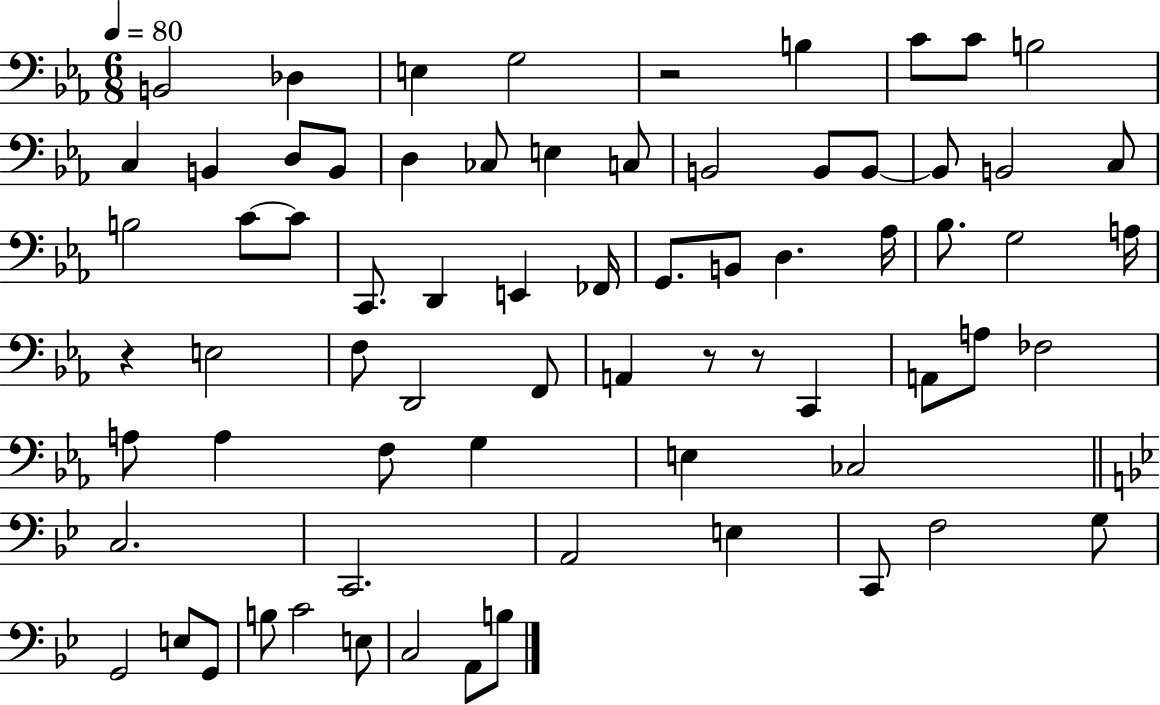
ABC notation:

X:1
T:
M:6/8
L:1/8
Q:1/4=80
K:Eb clef=bass
=B,,4 _D,2 | =E,2 G,4 | z4 =B,2 | C C =B,4 |
C,2 =B,,2 D, =B,, | D,2 _C, =E,2 =C, | =B,,4 =B,, =B,,- | =B,, =B,,4 C, |
=B,4 C- C | C,,3/2 D,,2 =E,,2 _F,,/2 | G,,3/2 =B,, D,3 A,/2 | B,3/2 G,4 =A,/2 |
z2 =E,4 | F, D,,4 F,, | =A,,2 z z C,,2 | =A,, =A, _F,4 |
=A, =A,2 F, G,2 | =E,2 _C,4 ||
K:Bb clef=bass
C,6 | C,,6 | A,,4 =E,2 | C,, F,4 G, |
G,,4 =E, G,, | =B, C4 =E, | C,4 A,, =B, |]